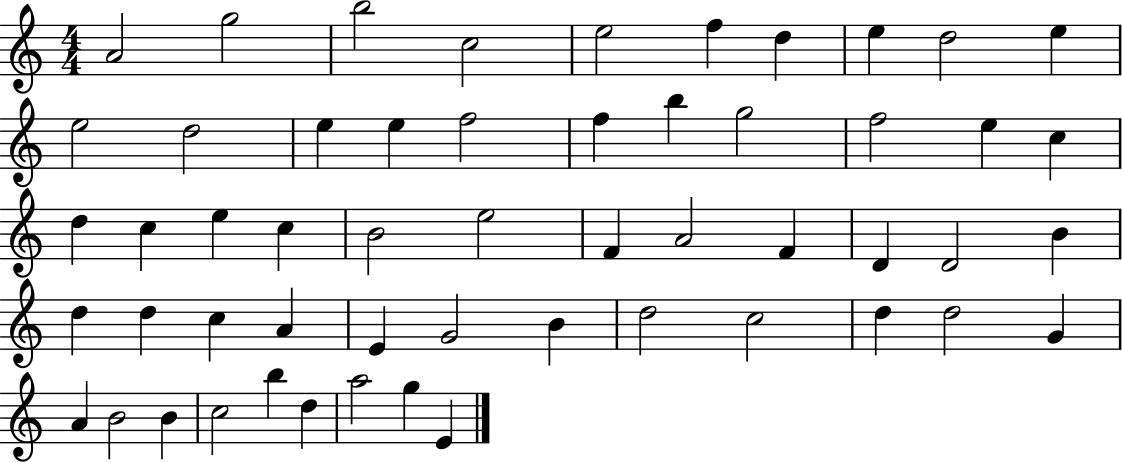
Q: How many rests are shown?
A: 0